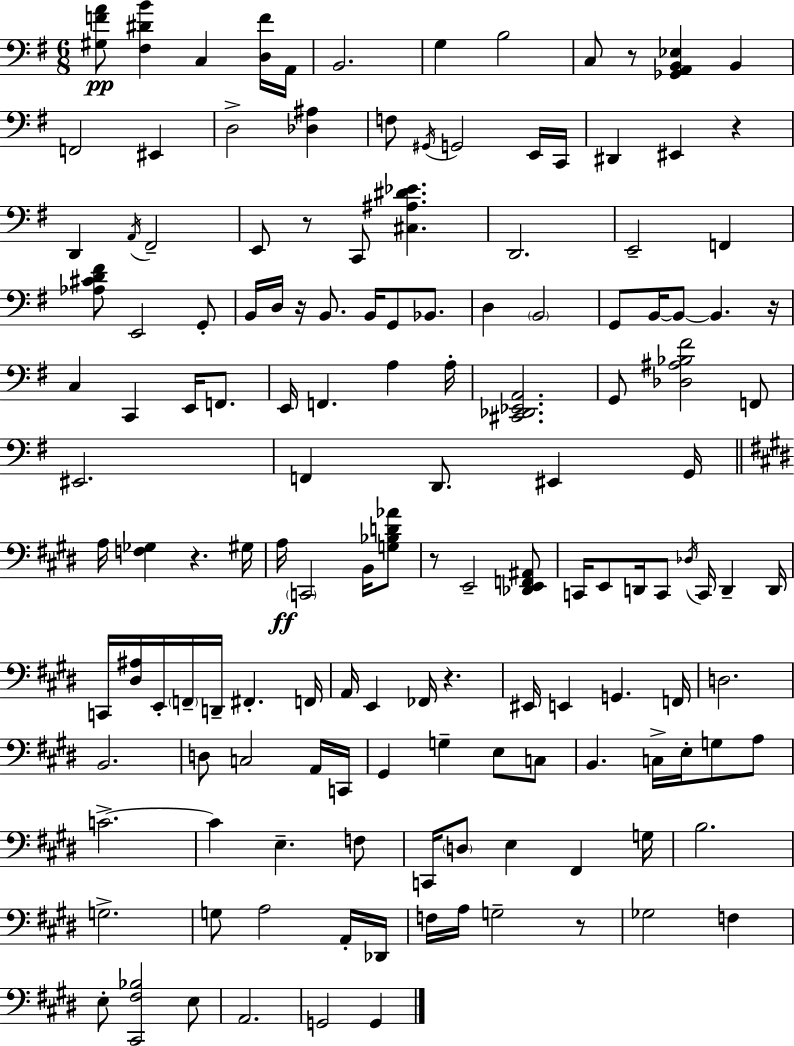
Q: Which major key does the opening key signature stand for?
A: G major